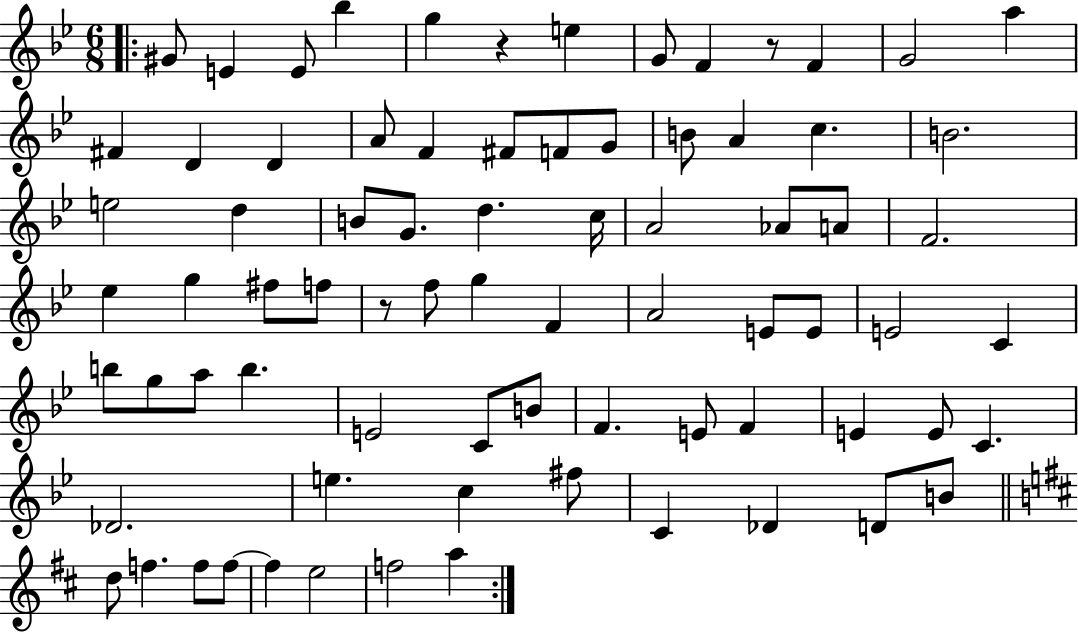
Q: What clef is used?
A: treble